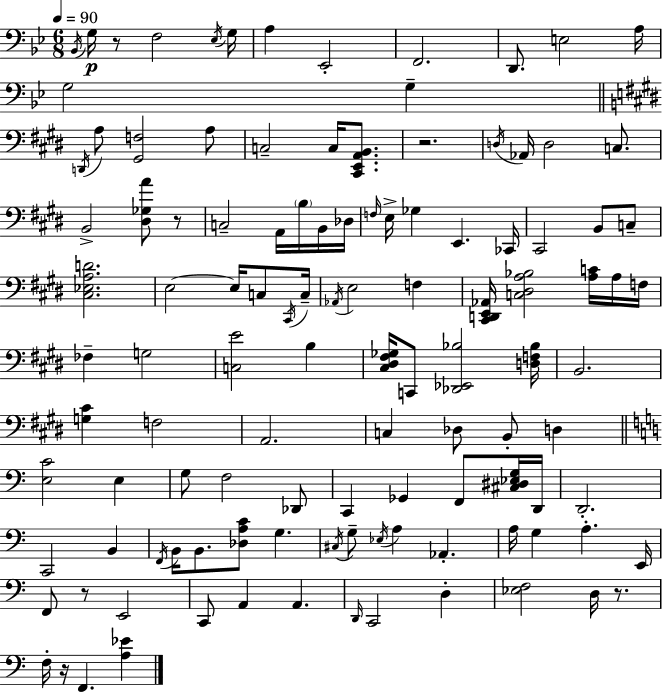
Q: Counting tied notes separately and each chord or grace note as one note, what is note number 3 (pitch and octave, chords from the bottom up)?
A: F3